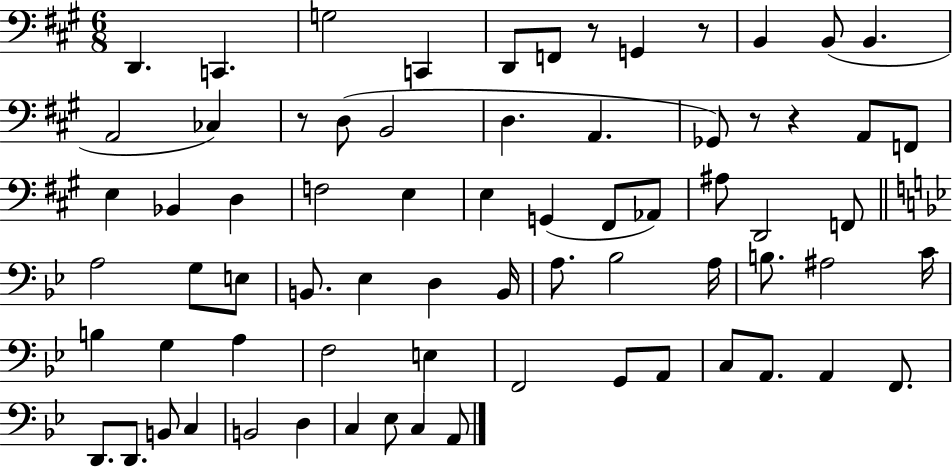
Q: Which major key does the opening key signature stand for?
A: A major